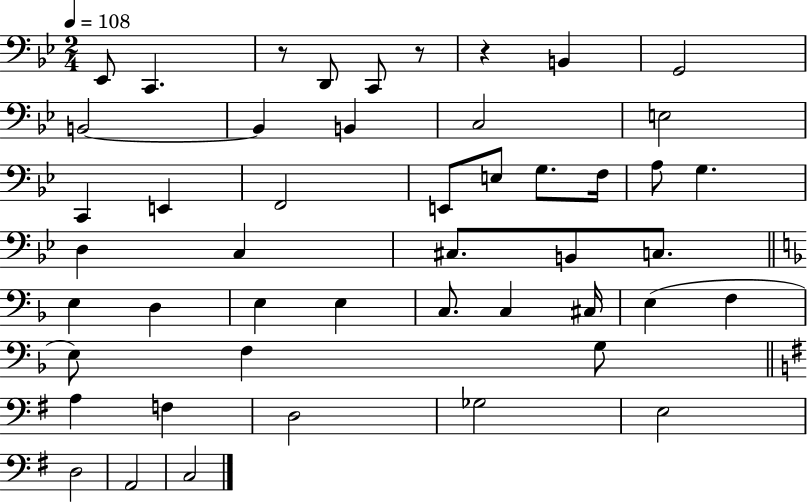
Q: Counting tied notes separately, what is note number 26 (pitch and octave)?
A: E3